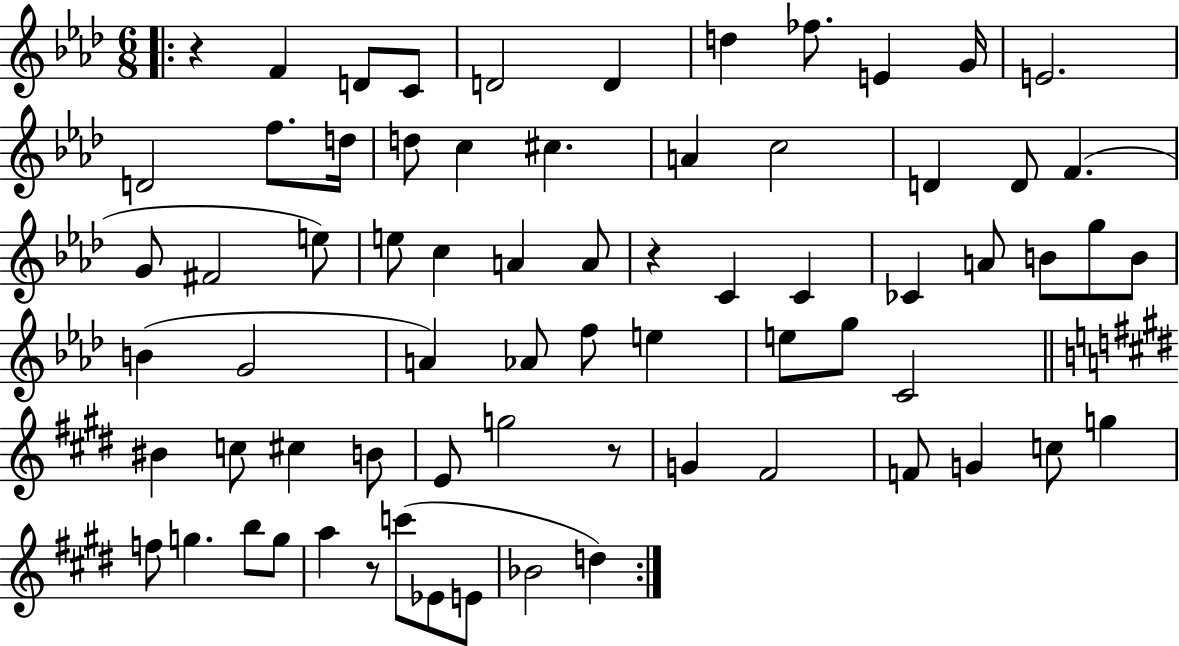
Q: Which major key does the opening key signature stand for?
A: Ab major